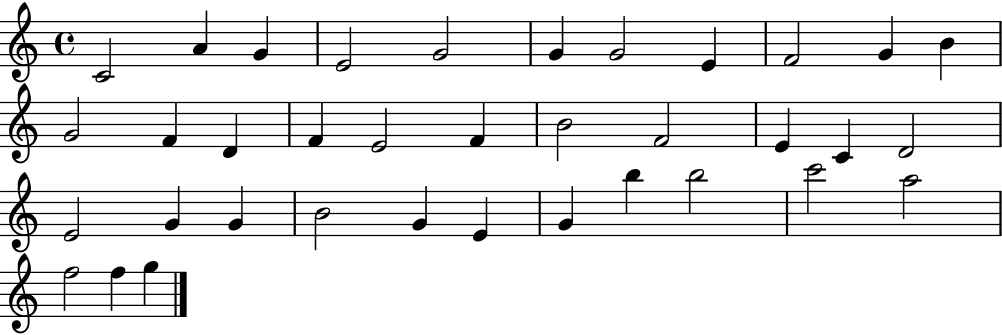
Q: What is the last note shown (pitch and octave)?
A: G5